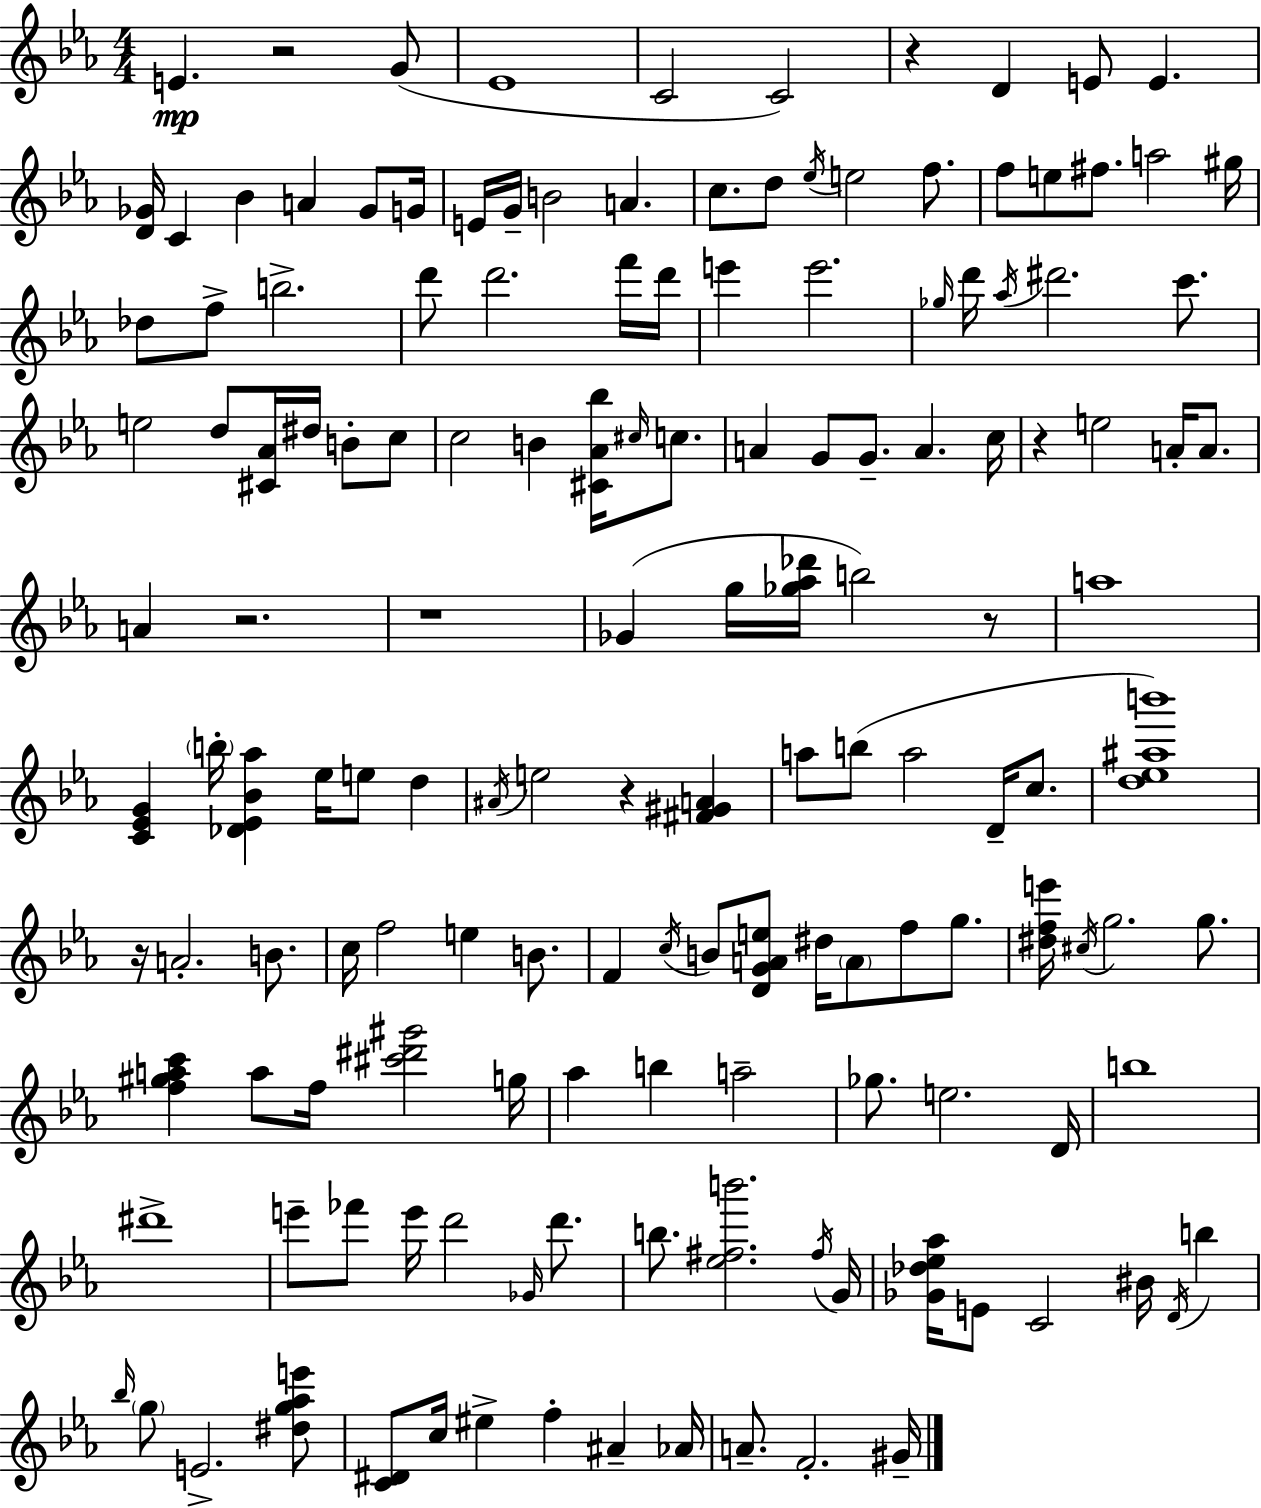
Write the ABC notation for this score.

X:1
T:
M:4/4
L:1/8
K:Eb
!mp!=E3 z4 (G | E8 | C4 C4) | z2 D2 =E =E3 |
[D_G]/2 C2 B2 =A2 _G =G/2 | =E/2 !tenuto!G/2 =B4 =A3 | c3/2 d {/e/2} =e4 f3/2 | f =e ^f3/2 =a4 ^g/2 |
_d !accent!f !accent!=b6 | d' d'6 f'/2 d'/2 | =e'2 =e'6 | {_g/2} d'/2 {/a/2} ^d'6 c'3/2 |
=e4 d [^CA]/2 ^d/2 .=B =c | c4 =B2 [^CA_b]/2 {^c/2} =c3/2 | =A2 G !tenuto!G3/2 =A3 c/2 | z2 =e4 .=A/2 =A3/2 |
=A2 z6 | z8 | (_G2 =g/2 [_ga_d']/2 =b4) z | =a8 |
[CEG]2 .=b/2 [_DE_Ba]2 e/2 =e =d2 | {/^A/2} =e4 z2 [^F^G=A]2 | =a (=b =a4 !tenuto!D/2 c3/2 | [de^a=b']8) |
z/2 .=A6 =B3/2 | c/2 f4 =e2 =B3/2 | F2 {/c/2} =B [DG=A=e] ^d/2 =A f g3/2 | [^df=e']/2 {/^c/2} g6 g3/2 |
[f^g=ac']2 =a f/2 [^c'^d'^g']4 =g/2 | a2 =b2 !tenuto!=a4 | _g3/2 =e6 D/2 | =b8 |
!accent!^d'8 | !tenuto!=e' _f' =e'/2 d'4 {_G/2} d'3/2 | =b3/2 [e^f=b']6 {/^f/2} G/2 | [_G_dea]/2 =E C4 ^B/2 {/=D/2} =b2 |
{b/2} g !accent!=E6 [^dga=e'] | [C^D] c/2 !accent!^e2 .f2 !tenuto!^A2 _A/2 | !tenuto!=A3/2 .F6 !tenuto!^G/2 |]